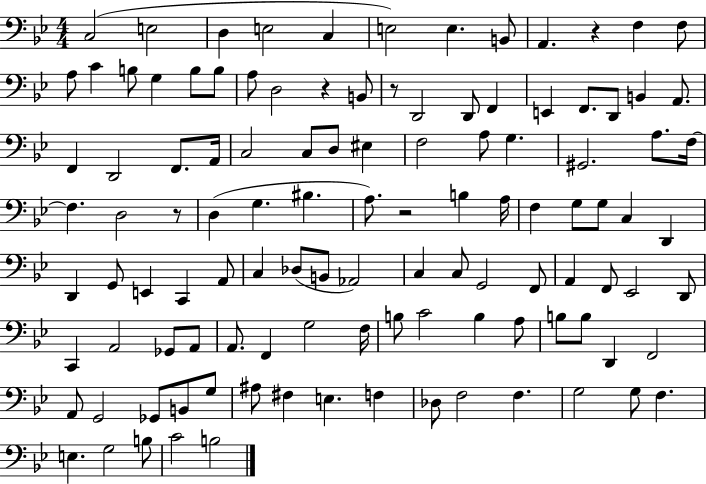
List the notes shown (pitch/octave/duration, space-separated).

C3/h E3/h D3/q E3/h C3/q E3/h E3/q. B2/e A2/q. R/q F3/q F3/e A3/e C4/q B3/e G3/q B3/e B3/e A3/e D3/h R/q B2/e R/e D2/h D2/e F2/q E2/q F2/e. D2/e B2/q A2/e. F2/q D2/h F2/e. A2/s C3/h C3/e D3/e E#3/q F3/h A3/e G3/q. G#2/h. A3/e. F3/s F3/q. D3/h R/e D3/q G3/q. B#3/q. A3/e. R/h B3/q A3/s F3/q G3/e G3/e C3/q D2/q D2/q G2/e E2/q C2/q A2/e C3/q Db3/e B2/e Ab2/h C3/q C3/e G2/h F2/e A2/q F2/e Eb2/h D2/e C2/q A2/h Gb2/e A2/e A2/e. F2/q G3/h F3/s B3/e C4/h B3/q A3/e B3/e B3/e D2/q F2/h A2/e G2/h Gb2/e B2/e G3/e A#3/e F#3/q E3/q. F3/q Db3/e F3/h F3/q. G3/h G3/e F3/q. E3/q. G3/h B3/e C4/h B3/h